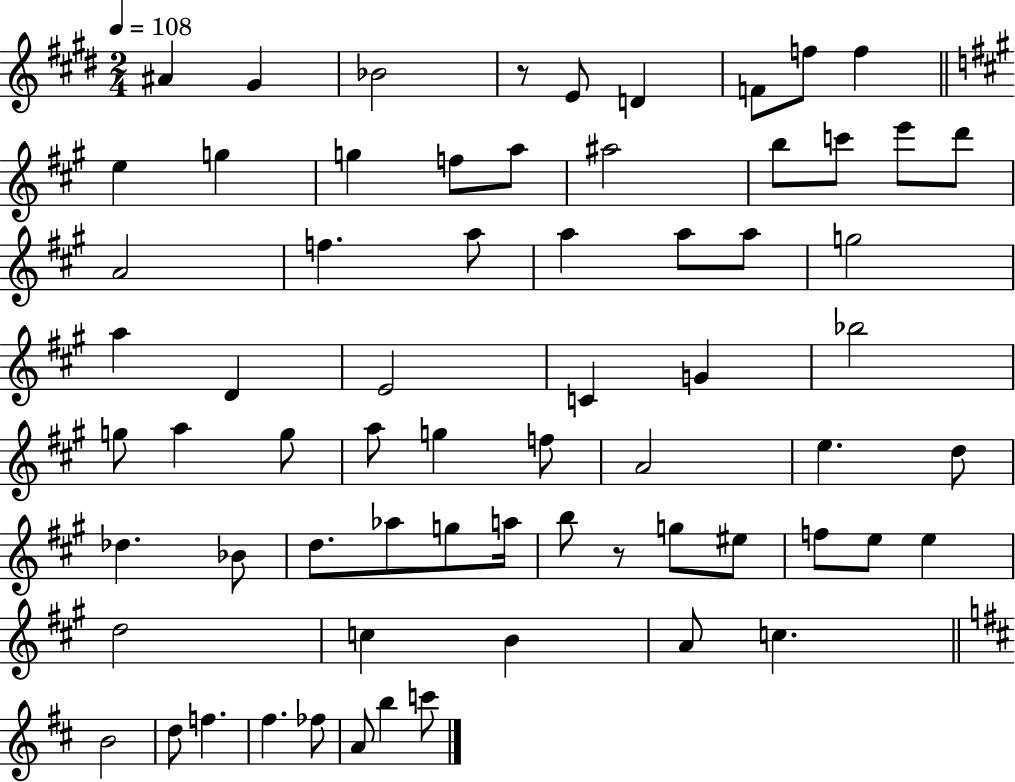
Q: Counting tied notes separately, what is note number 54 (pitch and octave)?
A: C5